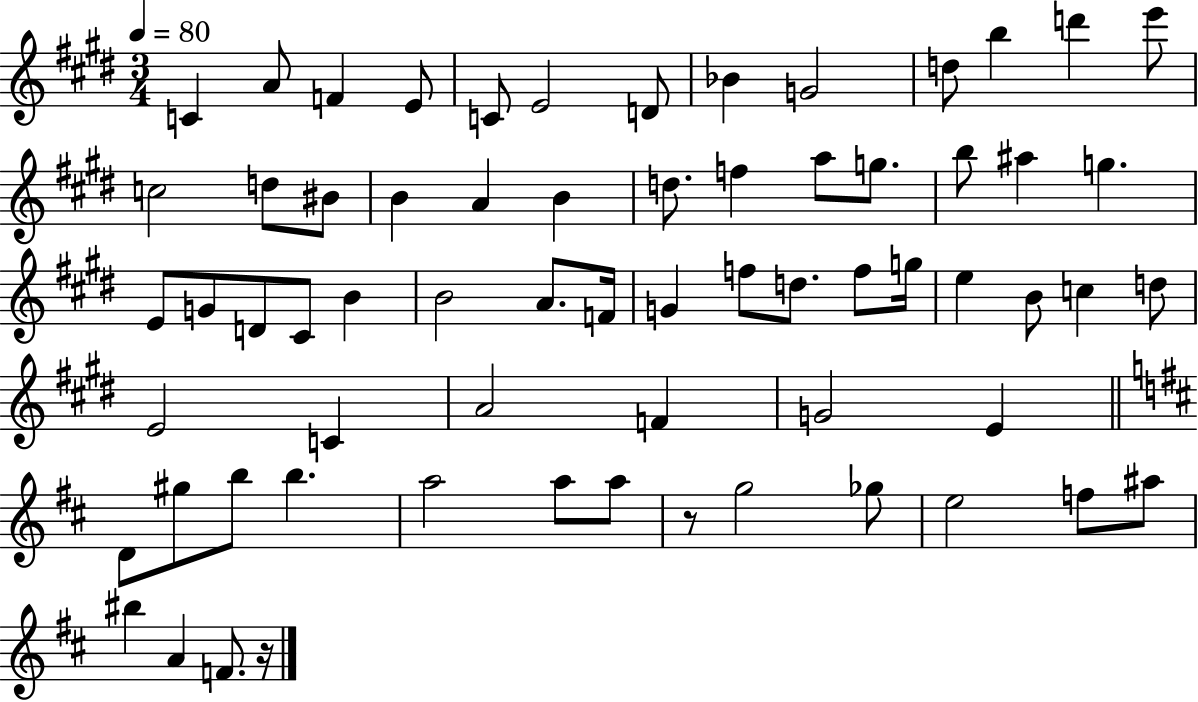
X:1
T:
M:3/4
L:1/8
Q:1/4=80
K:E
=C2 A =F2 E | =C E4 =D | _B2 =G4 | =d b2 =d'2 e' |
=c4 =d ^B | B2 A2 B2 | =d3/2 =f2 a =g3/2 | b ^a2 =g3 |
E =G =D C B2 | B4 A3/2 =F/2 | =G2 =f =d3/2 =f =g/2 | e2 B =c2 =d |
E4 =C2 | A4 =F2 | =G4 E2 ||
K:Bm
D ^g b b3 | a4 a a | z g4 _g | e4 =f ^a |
^b2 A2 =F3/2 z/2 |]